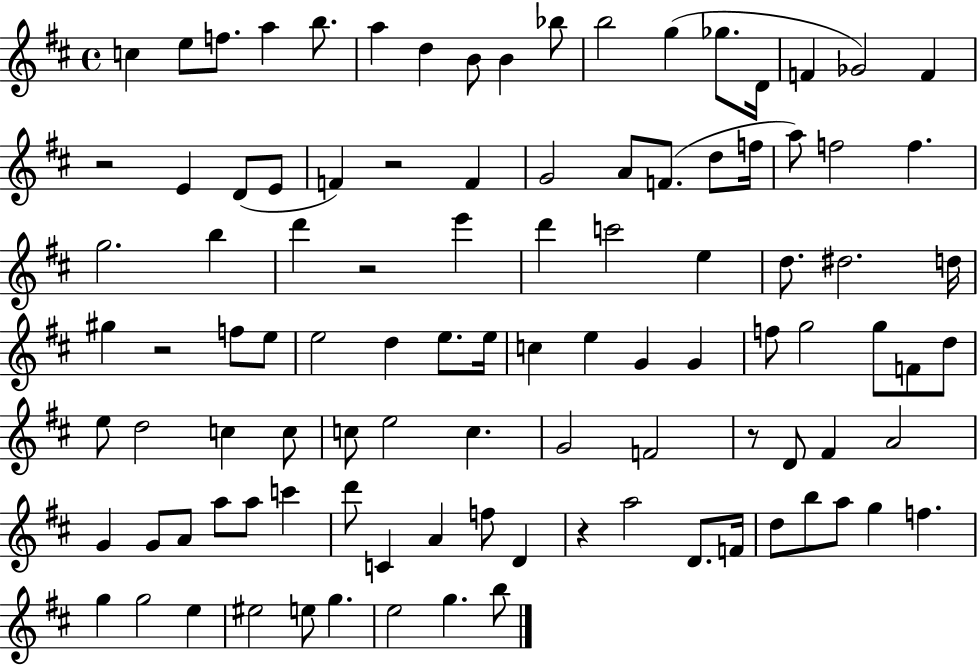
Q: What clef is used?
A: treble